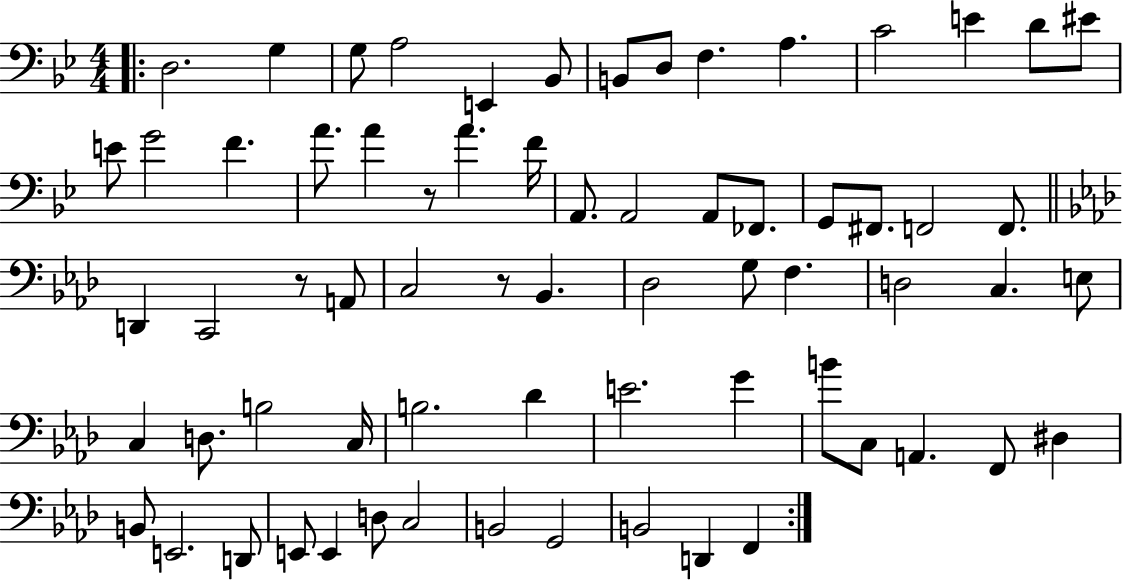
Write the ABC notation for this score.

X:1
T:
M:4/4
L:1/8
K:Bb clef=bass
|: D,6 G,2 | G, A,4 =E,,2 B,, | =B,, D, F,3 A,3 | C4 =E2 D ^E |
=E G4 F3 | A3/2 A2 z A3 F/2 | A,,3/2 A,,4 A,, _F,,3/2 | G,, ^F,,3/2 =F,,4 =F,,3/2 ||
K:Ab clef=bass
=D,,2 C,,4 z =A,, | C,4 z B,,3 | D,4 G, F,3 | =D,4 C,3 =E, |
C,2 =D,3/2 =B,4 C,/2 | =B,6 D2 | =E6 G2 | =B C, =A,,3 F,, ^D,2 |
=B,, =E,,6 =D,, | =E,, =E,,2 =D, C,4 | =B,,4 G,,4 | =B,,4 =D,,2 F,,2 :|